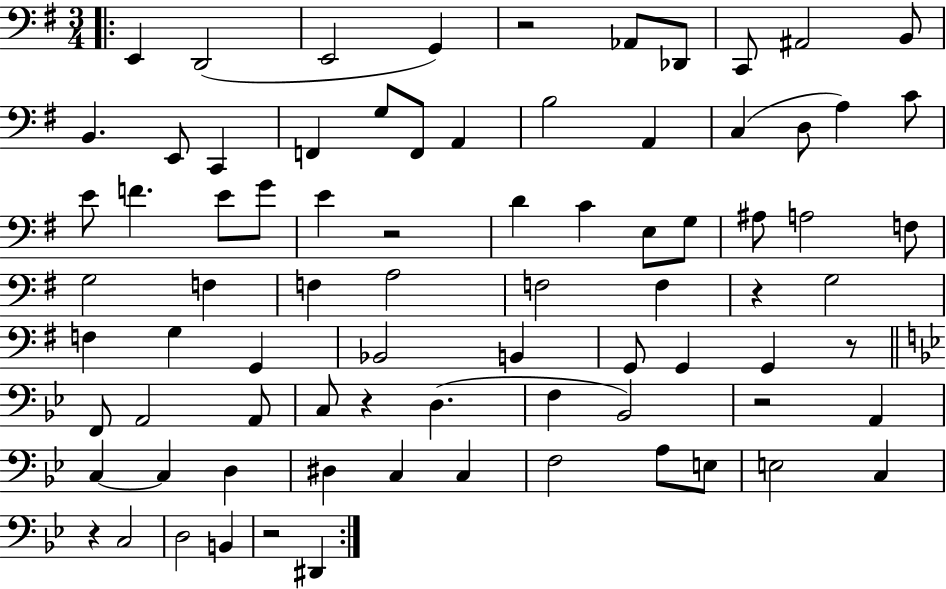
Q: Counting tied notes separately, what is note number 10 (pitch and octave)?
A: B2